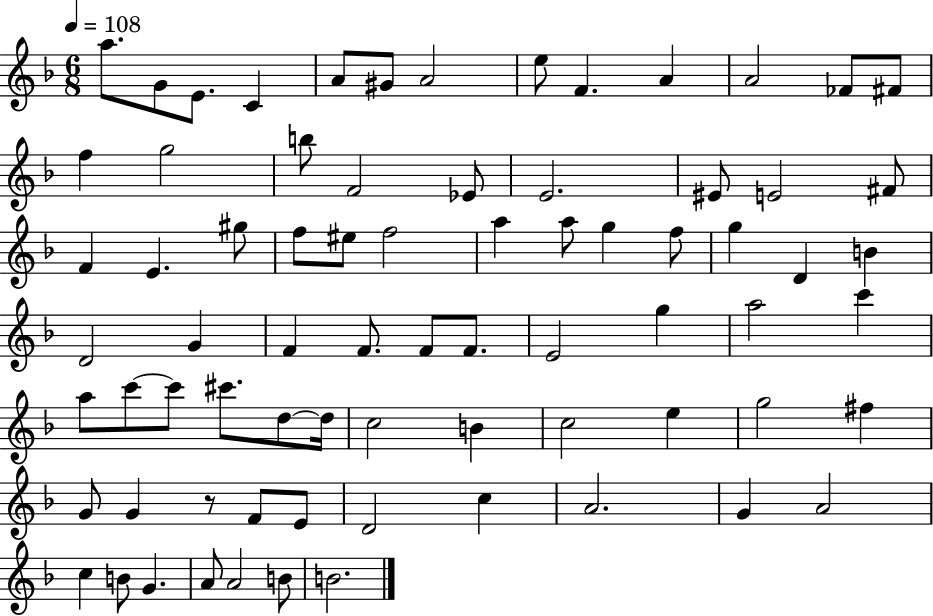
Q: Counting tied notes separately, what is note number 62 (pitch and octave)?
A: D4